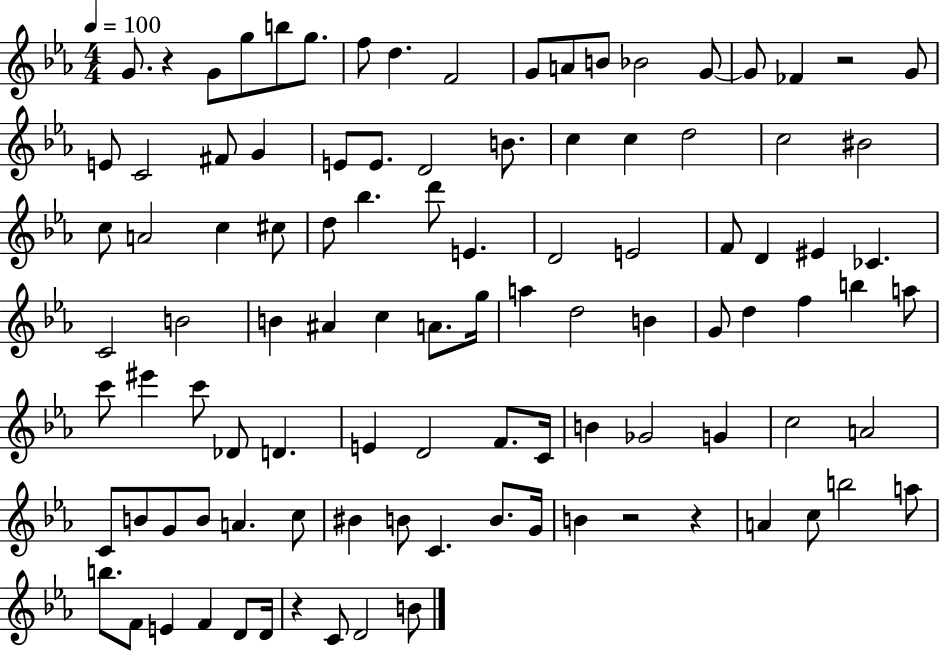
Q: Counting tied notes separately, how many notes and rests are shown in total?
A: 102